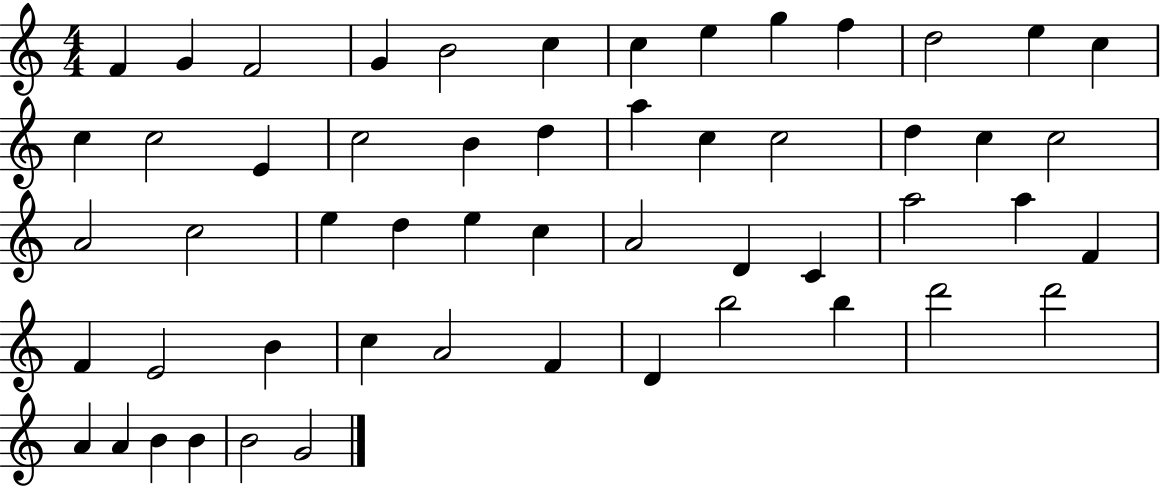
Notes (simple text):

F4/q G4/q F4/h G4/q B4/h C5/q C5/q E5/q G5/q F5/q D5/h E5/q C5/q C5/q C5/h E4/q C5/h B4/q D5/q A5/q C5/q C5/h D5/q C5/q C5/h A4/h C5/h E5/q D5/q E5/q C5/q A4/h D4/q C4/q A5/h A5/q F4/q F4/q E4/h B4/q C5/q A4/h F4/q D4/q B5/h B5/q D6/h D6/h A4/q A4/q B4/q B4/q B4/h G4/h